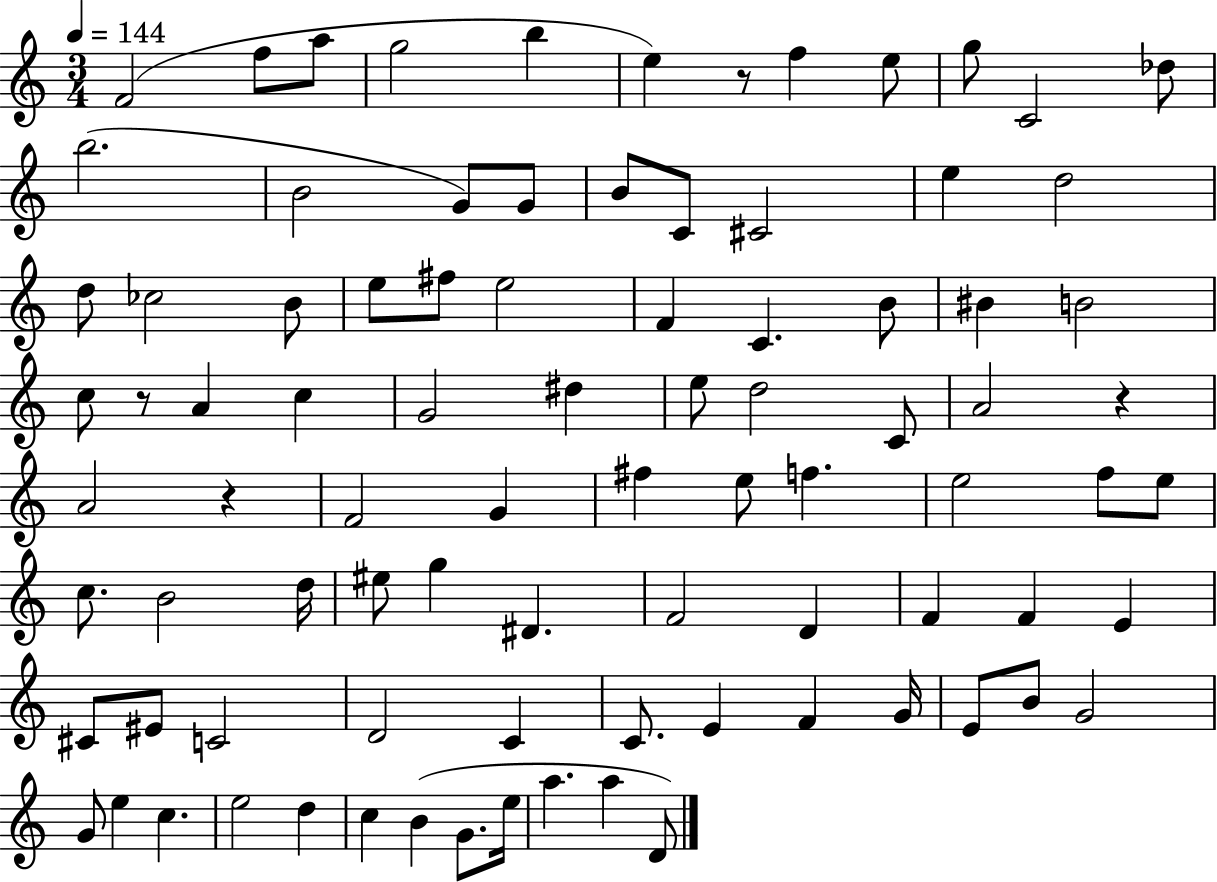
F4/h F5/e A5/e G5/h B5/q E5/q R/e F5/q E5/e G5/e C4/h Db5/e B5/h. B4/h G4/e G4/e B4/e C4/e C#4/h E5/q D5/h D5/e Cb5/h B4/e E5/e F#5/e E5/h F4/q C4/q. B4/e B#4/q B4/h C5/e R/e A4/q C5/q G4/h D#5/q E5/e D5/h C4/e A4/h R/q A4/h R/q F4/h G4/q F#5/q E5/e F5/q. E5/h F5/e E5/e C5/e. B4/h D5/s E#5/e G5/q D#4/q. F4/h D4/q F4/q F4/q E4/q C#4/e E#4/e C4/h D4/h C4/q C4/e. E4/q F4/q G4/s E4/e B4/e G4/h G4/e E5/q C5/q. E5/h D5/q C5/q B4/q G4/e. E5/s A5/q. A5/q D4/e